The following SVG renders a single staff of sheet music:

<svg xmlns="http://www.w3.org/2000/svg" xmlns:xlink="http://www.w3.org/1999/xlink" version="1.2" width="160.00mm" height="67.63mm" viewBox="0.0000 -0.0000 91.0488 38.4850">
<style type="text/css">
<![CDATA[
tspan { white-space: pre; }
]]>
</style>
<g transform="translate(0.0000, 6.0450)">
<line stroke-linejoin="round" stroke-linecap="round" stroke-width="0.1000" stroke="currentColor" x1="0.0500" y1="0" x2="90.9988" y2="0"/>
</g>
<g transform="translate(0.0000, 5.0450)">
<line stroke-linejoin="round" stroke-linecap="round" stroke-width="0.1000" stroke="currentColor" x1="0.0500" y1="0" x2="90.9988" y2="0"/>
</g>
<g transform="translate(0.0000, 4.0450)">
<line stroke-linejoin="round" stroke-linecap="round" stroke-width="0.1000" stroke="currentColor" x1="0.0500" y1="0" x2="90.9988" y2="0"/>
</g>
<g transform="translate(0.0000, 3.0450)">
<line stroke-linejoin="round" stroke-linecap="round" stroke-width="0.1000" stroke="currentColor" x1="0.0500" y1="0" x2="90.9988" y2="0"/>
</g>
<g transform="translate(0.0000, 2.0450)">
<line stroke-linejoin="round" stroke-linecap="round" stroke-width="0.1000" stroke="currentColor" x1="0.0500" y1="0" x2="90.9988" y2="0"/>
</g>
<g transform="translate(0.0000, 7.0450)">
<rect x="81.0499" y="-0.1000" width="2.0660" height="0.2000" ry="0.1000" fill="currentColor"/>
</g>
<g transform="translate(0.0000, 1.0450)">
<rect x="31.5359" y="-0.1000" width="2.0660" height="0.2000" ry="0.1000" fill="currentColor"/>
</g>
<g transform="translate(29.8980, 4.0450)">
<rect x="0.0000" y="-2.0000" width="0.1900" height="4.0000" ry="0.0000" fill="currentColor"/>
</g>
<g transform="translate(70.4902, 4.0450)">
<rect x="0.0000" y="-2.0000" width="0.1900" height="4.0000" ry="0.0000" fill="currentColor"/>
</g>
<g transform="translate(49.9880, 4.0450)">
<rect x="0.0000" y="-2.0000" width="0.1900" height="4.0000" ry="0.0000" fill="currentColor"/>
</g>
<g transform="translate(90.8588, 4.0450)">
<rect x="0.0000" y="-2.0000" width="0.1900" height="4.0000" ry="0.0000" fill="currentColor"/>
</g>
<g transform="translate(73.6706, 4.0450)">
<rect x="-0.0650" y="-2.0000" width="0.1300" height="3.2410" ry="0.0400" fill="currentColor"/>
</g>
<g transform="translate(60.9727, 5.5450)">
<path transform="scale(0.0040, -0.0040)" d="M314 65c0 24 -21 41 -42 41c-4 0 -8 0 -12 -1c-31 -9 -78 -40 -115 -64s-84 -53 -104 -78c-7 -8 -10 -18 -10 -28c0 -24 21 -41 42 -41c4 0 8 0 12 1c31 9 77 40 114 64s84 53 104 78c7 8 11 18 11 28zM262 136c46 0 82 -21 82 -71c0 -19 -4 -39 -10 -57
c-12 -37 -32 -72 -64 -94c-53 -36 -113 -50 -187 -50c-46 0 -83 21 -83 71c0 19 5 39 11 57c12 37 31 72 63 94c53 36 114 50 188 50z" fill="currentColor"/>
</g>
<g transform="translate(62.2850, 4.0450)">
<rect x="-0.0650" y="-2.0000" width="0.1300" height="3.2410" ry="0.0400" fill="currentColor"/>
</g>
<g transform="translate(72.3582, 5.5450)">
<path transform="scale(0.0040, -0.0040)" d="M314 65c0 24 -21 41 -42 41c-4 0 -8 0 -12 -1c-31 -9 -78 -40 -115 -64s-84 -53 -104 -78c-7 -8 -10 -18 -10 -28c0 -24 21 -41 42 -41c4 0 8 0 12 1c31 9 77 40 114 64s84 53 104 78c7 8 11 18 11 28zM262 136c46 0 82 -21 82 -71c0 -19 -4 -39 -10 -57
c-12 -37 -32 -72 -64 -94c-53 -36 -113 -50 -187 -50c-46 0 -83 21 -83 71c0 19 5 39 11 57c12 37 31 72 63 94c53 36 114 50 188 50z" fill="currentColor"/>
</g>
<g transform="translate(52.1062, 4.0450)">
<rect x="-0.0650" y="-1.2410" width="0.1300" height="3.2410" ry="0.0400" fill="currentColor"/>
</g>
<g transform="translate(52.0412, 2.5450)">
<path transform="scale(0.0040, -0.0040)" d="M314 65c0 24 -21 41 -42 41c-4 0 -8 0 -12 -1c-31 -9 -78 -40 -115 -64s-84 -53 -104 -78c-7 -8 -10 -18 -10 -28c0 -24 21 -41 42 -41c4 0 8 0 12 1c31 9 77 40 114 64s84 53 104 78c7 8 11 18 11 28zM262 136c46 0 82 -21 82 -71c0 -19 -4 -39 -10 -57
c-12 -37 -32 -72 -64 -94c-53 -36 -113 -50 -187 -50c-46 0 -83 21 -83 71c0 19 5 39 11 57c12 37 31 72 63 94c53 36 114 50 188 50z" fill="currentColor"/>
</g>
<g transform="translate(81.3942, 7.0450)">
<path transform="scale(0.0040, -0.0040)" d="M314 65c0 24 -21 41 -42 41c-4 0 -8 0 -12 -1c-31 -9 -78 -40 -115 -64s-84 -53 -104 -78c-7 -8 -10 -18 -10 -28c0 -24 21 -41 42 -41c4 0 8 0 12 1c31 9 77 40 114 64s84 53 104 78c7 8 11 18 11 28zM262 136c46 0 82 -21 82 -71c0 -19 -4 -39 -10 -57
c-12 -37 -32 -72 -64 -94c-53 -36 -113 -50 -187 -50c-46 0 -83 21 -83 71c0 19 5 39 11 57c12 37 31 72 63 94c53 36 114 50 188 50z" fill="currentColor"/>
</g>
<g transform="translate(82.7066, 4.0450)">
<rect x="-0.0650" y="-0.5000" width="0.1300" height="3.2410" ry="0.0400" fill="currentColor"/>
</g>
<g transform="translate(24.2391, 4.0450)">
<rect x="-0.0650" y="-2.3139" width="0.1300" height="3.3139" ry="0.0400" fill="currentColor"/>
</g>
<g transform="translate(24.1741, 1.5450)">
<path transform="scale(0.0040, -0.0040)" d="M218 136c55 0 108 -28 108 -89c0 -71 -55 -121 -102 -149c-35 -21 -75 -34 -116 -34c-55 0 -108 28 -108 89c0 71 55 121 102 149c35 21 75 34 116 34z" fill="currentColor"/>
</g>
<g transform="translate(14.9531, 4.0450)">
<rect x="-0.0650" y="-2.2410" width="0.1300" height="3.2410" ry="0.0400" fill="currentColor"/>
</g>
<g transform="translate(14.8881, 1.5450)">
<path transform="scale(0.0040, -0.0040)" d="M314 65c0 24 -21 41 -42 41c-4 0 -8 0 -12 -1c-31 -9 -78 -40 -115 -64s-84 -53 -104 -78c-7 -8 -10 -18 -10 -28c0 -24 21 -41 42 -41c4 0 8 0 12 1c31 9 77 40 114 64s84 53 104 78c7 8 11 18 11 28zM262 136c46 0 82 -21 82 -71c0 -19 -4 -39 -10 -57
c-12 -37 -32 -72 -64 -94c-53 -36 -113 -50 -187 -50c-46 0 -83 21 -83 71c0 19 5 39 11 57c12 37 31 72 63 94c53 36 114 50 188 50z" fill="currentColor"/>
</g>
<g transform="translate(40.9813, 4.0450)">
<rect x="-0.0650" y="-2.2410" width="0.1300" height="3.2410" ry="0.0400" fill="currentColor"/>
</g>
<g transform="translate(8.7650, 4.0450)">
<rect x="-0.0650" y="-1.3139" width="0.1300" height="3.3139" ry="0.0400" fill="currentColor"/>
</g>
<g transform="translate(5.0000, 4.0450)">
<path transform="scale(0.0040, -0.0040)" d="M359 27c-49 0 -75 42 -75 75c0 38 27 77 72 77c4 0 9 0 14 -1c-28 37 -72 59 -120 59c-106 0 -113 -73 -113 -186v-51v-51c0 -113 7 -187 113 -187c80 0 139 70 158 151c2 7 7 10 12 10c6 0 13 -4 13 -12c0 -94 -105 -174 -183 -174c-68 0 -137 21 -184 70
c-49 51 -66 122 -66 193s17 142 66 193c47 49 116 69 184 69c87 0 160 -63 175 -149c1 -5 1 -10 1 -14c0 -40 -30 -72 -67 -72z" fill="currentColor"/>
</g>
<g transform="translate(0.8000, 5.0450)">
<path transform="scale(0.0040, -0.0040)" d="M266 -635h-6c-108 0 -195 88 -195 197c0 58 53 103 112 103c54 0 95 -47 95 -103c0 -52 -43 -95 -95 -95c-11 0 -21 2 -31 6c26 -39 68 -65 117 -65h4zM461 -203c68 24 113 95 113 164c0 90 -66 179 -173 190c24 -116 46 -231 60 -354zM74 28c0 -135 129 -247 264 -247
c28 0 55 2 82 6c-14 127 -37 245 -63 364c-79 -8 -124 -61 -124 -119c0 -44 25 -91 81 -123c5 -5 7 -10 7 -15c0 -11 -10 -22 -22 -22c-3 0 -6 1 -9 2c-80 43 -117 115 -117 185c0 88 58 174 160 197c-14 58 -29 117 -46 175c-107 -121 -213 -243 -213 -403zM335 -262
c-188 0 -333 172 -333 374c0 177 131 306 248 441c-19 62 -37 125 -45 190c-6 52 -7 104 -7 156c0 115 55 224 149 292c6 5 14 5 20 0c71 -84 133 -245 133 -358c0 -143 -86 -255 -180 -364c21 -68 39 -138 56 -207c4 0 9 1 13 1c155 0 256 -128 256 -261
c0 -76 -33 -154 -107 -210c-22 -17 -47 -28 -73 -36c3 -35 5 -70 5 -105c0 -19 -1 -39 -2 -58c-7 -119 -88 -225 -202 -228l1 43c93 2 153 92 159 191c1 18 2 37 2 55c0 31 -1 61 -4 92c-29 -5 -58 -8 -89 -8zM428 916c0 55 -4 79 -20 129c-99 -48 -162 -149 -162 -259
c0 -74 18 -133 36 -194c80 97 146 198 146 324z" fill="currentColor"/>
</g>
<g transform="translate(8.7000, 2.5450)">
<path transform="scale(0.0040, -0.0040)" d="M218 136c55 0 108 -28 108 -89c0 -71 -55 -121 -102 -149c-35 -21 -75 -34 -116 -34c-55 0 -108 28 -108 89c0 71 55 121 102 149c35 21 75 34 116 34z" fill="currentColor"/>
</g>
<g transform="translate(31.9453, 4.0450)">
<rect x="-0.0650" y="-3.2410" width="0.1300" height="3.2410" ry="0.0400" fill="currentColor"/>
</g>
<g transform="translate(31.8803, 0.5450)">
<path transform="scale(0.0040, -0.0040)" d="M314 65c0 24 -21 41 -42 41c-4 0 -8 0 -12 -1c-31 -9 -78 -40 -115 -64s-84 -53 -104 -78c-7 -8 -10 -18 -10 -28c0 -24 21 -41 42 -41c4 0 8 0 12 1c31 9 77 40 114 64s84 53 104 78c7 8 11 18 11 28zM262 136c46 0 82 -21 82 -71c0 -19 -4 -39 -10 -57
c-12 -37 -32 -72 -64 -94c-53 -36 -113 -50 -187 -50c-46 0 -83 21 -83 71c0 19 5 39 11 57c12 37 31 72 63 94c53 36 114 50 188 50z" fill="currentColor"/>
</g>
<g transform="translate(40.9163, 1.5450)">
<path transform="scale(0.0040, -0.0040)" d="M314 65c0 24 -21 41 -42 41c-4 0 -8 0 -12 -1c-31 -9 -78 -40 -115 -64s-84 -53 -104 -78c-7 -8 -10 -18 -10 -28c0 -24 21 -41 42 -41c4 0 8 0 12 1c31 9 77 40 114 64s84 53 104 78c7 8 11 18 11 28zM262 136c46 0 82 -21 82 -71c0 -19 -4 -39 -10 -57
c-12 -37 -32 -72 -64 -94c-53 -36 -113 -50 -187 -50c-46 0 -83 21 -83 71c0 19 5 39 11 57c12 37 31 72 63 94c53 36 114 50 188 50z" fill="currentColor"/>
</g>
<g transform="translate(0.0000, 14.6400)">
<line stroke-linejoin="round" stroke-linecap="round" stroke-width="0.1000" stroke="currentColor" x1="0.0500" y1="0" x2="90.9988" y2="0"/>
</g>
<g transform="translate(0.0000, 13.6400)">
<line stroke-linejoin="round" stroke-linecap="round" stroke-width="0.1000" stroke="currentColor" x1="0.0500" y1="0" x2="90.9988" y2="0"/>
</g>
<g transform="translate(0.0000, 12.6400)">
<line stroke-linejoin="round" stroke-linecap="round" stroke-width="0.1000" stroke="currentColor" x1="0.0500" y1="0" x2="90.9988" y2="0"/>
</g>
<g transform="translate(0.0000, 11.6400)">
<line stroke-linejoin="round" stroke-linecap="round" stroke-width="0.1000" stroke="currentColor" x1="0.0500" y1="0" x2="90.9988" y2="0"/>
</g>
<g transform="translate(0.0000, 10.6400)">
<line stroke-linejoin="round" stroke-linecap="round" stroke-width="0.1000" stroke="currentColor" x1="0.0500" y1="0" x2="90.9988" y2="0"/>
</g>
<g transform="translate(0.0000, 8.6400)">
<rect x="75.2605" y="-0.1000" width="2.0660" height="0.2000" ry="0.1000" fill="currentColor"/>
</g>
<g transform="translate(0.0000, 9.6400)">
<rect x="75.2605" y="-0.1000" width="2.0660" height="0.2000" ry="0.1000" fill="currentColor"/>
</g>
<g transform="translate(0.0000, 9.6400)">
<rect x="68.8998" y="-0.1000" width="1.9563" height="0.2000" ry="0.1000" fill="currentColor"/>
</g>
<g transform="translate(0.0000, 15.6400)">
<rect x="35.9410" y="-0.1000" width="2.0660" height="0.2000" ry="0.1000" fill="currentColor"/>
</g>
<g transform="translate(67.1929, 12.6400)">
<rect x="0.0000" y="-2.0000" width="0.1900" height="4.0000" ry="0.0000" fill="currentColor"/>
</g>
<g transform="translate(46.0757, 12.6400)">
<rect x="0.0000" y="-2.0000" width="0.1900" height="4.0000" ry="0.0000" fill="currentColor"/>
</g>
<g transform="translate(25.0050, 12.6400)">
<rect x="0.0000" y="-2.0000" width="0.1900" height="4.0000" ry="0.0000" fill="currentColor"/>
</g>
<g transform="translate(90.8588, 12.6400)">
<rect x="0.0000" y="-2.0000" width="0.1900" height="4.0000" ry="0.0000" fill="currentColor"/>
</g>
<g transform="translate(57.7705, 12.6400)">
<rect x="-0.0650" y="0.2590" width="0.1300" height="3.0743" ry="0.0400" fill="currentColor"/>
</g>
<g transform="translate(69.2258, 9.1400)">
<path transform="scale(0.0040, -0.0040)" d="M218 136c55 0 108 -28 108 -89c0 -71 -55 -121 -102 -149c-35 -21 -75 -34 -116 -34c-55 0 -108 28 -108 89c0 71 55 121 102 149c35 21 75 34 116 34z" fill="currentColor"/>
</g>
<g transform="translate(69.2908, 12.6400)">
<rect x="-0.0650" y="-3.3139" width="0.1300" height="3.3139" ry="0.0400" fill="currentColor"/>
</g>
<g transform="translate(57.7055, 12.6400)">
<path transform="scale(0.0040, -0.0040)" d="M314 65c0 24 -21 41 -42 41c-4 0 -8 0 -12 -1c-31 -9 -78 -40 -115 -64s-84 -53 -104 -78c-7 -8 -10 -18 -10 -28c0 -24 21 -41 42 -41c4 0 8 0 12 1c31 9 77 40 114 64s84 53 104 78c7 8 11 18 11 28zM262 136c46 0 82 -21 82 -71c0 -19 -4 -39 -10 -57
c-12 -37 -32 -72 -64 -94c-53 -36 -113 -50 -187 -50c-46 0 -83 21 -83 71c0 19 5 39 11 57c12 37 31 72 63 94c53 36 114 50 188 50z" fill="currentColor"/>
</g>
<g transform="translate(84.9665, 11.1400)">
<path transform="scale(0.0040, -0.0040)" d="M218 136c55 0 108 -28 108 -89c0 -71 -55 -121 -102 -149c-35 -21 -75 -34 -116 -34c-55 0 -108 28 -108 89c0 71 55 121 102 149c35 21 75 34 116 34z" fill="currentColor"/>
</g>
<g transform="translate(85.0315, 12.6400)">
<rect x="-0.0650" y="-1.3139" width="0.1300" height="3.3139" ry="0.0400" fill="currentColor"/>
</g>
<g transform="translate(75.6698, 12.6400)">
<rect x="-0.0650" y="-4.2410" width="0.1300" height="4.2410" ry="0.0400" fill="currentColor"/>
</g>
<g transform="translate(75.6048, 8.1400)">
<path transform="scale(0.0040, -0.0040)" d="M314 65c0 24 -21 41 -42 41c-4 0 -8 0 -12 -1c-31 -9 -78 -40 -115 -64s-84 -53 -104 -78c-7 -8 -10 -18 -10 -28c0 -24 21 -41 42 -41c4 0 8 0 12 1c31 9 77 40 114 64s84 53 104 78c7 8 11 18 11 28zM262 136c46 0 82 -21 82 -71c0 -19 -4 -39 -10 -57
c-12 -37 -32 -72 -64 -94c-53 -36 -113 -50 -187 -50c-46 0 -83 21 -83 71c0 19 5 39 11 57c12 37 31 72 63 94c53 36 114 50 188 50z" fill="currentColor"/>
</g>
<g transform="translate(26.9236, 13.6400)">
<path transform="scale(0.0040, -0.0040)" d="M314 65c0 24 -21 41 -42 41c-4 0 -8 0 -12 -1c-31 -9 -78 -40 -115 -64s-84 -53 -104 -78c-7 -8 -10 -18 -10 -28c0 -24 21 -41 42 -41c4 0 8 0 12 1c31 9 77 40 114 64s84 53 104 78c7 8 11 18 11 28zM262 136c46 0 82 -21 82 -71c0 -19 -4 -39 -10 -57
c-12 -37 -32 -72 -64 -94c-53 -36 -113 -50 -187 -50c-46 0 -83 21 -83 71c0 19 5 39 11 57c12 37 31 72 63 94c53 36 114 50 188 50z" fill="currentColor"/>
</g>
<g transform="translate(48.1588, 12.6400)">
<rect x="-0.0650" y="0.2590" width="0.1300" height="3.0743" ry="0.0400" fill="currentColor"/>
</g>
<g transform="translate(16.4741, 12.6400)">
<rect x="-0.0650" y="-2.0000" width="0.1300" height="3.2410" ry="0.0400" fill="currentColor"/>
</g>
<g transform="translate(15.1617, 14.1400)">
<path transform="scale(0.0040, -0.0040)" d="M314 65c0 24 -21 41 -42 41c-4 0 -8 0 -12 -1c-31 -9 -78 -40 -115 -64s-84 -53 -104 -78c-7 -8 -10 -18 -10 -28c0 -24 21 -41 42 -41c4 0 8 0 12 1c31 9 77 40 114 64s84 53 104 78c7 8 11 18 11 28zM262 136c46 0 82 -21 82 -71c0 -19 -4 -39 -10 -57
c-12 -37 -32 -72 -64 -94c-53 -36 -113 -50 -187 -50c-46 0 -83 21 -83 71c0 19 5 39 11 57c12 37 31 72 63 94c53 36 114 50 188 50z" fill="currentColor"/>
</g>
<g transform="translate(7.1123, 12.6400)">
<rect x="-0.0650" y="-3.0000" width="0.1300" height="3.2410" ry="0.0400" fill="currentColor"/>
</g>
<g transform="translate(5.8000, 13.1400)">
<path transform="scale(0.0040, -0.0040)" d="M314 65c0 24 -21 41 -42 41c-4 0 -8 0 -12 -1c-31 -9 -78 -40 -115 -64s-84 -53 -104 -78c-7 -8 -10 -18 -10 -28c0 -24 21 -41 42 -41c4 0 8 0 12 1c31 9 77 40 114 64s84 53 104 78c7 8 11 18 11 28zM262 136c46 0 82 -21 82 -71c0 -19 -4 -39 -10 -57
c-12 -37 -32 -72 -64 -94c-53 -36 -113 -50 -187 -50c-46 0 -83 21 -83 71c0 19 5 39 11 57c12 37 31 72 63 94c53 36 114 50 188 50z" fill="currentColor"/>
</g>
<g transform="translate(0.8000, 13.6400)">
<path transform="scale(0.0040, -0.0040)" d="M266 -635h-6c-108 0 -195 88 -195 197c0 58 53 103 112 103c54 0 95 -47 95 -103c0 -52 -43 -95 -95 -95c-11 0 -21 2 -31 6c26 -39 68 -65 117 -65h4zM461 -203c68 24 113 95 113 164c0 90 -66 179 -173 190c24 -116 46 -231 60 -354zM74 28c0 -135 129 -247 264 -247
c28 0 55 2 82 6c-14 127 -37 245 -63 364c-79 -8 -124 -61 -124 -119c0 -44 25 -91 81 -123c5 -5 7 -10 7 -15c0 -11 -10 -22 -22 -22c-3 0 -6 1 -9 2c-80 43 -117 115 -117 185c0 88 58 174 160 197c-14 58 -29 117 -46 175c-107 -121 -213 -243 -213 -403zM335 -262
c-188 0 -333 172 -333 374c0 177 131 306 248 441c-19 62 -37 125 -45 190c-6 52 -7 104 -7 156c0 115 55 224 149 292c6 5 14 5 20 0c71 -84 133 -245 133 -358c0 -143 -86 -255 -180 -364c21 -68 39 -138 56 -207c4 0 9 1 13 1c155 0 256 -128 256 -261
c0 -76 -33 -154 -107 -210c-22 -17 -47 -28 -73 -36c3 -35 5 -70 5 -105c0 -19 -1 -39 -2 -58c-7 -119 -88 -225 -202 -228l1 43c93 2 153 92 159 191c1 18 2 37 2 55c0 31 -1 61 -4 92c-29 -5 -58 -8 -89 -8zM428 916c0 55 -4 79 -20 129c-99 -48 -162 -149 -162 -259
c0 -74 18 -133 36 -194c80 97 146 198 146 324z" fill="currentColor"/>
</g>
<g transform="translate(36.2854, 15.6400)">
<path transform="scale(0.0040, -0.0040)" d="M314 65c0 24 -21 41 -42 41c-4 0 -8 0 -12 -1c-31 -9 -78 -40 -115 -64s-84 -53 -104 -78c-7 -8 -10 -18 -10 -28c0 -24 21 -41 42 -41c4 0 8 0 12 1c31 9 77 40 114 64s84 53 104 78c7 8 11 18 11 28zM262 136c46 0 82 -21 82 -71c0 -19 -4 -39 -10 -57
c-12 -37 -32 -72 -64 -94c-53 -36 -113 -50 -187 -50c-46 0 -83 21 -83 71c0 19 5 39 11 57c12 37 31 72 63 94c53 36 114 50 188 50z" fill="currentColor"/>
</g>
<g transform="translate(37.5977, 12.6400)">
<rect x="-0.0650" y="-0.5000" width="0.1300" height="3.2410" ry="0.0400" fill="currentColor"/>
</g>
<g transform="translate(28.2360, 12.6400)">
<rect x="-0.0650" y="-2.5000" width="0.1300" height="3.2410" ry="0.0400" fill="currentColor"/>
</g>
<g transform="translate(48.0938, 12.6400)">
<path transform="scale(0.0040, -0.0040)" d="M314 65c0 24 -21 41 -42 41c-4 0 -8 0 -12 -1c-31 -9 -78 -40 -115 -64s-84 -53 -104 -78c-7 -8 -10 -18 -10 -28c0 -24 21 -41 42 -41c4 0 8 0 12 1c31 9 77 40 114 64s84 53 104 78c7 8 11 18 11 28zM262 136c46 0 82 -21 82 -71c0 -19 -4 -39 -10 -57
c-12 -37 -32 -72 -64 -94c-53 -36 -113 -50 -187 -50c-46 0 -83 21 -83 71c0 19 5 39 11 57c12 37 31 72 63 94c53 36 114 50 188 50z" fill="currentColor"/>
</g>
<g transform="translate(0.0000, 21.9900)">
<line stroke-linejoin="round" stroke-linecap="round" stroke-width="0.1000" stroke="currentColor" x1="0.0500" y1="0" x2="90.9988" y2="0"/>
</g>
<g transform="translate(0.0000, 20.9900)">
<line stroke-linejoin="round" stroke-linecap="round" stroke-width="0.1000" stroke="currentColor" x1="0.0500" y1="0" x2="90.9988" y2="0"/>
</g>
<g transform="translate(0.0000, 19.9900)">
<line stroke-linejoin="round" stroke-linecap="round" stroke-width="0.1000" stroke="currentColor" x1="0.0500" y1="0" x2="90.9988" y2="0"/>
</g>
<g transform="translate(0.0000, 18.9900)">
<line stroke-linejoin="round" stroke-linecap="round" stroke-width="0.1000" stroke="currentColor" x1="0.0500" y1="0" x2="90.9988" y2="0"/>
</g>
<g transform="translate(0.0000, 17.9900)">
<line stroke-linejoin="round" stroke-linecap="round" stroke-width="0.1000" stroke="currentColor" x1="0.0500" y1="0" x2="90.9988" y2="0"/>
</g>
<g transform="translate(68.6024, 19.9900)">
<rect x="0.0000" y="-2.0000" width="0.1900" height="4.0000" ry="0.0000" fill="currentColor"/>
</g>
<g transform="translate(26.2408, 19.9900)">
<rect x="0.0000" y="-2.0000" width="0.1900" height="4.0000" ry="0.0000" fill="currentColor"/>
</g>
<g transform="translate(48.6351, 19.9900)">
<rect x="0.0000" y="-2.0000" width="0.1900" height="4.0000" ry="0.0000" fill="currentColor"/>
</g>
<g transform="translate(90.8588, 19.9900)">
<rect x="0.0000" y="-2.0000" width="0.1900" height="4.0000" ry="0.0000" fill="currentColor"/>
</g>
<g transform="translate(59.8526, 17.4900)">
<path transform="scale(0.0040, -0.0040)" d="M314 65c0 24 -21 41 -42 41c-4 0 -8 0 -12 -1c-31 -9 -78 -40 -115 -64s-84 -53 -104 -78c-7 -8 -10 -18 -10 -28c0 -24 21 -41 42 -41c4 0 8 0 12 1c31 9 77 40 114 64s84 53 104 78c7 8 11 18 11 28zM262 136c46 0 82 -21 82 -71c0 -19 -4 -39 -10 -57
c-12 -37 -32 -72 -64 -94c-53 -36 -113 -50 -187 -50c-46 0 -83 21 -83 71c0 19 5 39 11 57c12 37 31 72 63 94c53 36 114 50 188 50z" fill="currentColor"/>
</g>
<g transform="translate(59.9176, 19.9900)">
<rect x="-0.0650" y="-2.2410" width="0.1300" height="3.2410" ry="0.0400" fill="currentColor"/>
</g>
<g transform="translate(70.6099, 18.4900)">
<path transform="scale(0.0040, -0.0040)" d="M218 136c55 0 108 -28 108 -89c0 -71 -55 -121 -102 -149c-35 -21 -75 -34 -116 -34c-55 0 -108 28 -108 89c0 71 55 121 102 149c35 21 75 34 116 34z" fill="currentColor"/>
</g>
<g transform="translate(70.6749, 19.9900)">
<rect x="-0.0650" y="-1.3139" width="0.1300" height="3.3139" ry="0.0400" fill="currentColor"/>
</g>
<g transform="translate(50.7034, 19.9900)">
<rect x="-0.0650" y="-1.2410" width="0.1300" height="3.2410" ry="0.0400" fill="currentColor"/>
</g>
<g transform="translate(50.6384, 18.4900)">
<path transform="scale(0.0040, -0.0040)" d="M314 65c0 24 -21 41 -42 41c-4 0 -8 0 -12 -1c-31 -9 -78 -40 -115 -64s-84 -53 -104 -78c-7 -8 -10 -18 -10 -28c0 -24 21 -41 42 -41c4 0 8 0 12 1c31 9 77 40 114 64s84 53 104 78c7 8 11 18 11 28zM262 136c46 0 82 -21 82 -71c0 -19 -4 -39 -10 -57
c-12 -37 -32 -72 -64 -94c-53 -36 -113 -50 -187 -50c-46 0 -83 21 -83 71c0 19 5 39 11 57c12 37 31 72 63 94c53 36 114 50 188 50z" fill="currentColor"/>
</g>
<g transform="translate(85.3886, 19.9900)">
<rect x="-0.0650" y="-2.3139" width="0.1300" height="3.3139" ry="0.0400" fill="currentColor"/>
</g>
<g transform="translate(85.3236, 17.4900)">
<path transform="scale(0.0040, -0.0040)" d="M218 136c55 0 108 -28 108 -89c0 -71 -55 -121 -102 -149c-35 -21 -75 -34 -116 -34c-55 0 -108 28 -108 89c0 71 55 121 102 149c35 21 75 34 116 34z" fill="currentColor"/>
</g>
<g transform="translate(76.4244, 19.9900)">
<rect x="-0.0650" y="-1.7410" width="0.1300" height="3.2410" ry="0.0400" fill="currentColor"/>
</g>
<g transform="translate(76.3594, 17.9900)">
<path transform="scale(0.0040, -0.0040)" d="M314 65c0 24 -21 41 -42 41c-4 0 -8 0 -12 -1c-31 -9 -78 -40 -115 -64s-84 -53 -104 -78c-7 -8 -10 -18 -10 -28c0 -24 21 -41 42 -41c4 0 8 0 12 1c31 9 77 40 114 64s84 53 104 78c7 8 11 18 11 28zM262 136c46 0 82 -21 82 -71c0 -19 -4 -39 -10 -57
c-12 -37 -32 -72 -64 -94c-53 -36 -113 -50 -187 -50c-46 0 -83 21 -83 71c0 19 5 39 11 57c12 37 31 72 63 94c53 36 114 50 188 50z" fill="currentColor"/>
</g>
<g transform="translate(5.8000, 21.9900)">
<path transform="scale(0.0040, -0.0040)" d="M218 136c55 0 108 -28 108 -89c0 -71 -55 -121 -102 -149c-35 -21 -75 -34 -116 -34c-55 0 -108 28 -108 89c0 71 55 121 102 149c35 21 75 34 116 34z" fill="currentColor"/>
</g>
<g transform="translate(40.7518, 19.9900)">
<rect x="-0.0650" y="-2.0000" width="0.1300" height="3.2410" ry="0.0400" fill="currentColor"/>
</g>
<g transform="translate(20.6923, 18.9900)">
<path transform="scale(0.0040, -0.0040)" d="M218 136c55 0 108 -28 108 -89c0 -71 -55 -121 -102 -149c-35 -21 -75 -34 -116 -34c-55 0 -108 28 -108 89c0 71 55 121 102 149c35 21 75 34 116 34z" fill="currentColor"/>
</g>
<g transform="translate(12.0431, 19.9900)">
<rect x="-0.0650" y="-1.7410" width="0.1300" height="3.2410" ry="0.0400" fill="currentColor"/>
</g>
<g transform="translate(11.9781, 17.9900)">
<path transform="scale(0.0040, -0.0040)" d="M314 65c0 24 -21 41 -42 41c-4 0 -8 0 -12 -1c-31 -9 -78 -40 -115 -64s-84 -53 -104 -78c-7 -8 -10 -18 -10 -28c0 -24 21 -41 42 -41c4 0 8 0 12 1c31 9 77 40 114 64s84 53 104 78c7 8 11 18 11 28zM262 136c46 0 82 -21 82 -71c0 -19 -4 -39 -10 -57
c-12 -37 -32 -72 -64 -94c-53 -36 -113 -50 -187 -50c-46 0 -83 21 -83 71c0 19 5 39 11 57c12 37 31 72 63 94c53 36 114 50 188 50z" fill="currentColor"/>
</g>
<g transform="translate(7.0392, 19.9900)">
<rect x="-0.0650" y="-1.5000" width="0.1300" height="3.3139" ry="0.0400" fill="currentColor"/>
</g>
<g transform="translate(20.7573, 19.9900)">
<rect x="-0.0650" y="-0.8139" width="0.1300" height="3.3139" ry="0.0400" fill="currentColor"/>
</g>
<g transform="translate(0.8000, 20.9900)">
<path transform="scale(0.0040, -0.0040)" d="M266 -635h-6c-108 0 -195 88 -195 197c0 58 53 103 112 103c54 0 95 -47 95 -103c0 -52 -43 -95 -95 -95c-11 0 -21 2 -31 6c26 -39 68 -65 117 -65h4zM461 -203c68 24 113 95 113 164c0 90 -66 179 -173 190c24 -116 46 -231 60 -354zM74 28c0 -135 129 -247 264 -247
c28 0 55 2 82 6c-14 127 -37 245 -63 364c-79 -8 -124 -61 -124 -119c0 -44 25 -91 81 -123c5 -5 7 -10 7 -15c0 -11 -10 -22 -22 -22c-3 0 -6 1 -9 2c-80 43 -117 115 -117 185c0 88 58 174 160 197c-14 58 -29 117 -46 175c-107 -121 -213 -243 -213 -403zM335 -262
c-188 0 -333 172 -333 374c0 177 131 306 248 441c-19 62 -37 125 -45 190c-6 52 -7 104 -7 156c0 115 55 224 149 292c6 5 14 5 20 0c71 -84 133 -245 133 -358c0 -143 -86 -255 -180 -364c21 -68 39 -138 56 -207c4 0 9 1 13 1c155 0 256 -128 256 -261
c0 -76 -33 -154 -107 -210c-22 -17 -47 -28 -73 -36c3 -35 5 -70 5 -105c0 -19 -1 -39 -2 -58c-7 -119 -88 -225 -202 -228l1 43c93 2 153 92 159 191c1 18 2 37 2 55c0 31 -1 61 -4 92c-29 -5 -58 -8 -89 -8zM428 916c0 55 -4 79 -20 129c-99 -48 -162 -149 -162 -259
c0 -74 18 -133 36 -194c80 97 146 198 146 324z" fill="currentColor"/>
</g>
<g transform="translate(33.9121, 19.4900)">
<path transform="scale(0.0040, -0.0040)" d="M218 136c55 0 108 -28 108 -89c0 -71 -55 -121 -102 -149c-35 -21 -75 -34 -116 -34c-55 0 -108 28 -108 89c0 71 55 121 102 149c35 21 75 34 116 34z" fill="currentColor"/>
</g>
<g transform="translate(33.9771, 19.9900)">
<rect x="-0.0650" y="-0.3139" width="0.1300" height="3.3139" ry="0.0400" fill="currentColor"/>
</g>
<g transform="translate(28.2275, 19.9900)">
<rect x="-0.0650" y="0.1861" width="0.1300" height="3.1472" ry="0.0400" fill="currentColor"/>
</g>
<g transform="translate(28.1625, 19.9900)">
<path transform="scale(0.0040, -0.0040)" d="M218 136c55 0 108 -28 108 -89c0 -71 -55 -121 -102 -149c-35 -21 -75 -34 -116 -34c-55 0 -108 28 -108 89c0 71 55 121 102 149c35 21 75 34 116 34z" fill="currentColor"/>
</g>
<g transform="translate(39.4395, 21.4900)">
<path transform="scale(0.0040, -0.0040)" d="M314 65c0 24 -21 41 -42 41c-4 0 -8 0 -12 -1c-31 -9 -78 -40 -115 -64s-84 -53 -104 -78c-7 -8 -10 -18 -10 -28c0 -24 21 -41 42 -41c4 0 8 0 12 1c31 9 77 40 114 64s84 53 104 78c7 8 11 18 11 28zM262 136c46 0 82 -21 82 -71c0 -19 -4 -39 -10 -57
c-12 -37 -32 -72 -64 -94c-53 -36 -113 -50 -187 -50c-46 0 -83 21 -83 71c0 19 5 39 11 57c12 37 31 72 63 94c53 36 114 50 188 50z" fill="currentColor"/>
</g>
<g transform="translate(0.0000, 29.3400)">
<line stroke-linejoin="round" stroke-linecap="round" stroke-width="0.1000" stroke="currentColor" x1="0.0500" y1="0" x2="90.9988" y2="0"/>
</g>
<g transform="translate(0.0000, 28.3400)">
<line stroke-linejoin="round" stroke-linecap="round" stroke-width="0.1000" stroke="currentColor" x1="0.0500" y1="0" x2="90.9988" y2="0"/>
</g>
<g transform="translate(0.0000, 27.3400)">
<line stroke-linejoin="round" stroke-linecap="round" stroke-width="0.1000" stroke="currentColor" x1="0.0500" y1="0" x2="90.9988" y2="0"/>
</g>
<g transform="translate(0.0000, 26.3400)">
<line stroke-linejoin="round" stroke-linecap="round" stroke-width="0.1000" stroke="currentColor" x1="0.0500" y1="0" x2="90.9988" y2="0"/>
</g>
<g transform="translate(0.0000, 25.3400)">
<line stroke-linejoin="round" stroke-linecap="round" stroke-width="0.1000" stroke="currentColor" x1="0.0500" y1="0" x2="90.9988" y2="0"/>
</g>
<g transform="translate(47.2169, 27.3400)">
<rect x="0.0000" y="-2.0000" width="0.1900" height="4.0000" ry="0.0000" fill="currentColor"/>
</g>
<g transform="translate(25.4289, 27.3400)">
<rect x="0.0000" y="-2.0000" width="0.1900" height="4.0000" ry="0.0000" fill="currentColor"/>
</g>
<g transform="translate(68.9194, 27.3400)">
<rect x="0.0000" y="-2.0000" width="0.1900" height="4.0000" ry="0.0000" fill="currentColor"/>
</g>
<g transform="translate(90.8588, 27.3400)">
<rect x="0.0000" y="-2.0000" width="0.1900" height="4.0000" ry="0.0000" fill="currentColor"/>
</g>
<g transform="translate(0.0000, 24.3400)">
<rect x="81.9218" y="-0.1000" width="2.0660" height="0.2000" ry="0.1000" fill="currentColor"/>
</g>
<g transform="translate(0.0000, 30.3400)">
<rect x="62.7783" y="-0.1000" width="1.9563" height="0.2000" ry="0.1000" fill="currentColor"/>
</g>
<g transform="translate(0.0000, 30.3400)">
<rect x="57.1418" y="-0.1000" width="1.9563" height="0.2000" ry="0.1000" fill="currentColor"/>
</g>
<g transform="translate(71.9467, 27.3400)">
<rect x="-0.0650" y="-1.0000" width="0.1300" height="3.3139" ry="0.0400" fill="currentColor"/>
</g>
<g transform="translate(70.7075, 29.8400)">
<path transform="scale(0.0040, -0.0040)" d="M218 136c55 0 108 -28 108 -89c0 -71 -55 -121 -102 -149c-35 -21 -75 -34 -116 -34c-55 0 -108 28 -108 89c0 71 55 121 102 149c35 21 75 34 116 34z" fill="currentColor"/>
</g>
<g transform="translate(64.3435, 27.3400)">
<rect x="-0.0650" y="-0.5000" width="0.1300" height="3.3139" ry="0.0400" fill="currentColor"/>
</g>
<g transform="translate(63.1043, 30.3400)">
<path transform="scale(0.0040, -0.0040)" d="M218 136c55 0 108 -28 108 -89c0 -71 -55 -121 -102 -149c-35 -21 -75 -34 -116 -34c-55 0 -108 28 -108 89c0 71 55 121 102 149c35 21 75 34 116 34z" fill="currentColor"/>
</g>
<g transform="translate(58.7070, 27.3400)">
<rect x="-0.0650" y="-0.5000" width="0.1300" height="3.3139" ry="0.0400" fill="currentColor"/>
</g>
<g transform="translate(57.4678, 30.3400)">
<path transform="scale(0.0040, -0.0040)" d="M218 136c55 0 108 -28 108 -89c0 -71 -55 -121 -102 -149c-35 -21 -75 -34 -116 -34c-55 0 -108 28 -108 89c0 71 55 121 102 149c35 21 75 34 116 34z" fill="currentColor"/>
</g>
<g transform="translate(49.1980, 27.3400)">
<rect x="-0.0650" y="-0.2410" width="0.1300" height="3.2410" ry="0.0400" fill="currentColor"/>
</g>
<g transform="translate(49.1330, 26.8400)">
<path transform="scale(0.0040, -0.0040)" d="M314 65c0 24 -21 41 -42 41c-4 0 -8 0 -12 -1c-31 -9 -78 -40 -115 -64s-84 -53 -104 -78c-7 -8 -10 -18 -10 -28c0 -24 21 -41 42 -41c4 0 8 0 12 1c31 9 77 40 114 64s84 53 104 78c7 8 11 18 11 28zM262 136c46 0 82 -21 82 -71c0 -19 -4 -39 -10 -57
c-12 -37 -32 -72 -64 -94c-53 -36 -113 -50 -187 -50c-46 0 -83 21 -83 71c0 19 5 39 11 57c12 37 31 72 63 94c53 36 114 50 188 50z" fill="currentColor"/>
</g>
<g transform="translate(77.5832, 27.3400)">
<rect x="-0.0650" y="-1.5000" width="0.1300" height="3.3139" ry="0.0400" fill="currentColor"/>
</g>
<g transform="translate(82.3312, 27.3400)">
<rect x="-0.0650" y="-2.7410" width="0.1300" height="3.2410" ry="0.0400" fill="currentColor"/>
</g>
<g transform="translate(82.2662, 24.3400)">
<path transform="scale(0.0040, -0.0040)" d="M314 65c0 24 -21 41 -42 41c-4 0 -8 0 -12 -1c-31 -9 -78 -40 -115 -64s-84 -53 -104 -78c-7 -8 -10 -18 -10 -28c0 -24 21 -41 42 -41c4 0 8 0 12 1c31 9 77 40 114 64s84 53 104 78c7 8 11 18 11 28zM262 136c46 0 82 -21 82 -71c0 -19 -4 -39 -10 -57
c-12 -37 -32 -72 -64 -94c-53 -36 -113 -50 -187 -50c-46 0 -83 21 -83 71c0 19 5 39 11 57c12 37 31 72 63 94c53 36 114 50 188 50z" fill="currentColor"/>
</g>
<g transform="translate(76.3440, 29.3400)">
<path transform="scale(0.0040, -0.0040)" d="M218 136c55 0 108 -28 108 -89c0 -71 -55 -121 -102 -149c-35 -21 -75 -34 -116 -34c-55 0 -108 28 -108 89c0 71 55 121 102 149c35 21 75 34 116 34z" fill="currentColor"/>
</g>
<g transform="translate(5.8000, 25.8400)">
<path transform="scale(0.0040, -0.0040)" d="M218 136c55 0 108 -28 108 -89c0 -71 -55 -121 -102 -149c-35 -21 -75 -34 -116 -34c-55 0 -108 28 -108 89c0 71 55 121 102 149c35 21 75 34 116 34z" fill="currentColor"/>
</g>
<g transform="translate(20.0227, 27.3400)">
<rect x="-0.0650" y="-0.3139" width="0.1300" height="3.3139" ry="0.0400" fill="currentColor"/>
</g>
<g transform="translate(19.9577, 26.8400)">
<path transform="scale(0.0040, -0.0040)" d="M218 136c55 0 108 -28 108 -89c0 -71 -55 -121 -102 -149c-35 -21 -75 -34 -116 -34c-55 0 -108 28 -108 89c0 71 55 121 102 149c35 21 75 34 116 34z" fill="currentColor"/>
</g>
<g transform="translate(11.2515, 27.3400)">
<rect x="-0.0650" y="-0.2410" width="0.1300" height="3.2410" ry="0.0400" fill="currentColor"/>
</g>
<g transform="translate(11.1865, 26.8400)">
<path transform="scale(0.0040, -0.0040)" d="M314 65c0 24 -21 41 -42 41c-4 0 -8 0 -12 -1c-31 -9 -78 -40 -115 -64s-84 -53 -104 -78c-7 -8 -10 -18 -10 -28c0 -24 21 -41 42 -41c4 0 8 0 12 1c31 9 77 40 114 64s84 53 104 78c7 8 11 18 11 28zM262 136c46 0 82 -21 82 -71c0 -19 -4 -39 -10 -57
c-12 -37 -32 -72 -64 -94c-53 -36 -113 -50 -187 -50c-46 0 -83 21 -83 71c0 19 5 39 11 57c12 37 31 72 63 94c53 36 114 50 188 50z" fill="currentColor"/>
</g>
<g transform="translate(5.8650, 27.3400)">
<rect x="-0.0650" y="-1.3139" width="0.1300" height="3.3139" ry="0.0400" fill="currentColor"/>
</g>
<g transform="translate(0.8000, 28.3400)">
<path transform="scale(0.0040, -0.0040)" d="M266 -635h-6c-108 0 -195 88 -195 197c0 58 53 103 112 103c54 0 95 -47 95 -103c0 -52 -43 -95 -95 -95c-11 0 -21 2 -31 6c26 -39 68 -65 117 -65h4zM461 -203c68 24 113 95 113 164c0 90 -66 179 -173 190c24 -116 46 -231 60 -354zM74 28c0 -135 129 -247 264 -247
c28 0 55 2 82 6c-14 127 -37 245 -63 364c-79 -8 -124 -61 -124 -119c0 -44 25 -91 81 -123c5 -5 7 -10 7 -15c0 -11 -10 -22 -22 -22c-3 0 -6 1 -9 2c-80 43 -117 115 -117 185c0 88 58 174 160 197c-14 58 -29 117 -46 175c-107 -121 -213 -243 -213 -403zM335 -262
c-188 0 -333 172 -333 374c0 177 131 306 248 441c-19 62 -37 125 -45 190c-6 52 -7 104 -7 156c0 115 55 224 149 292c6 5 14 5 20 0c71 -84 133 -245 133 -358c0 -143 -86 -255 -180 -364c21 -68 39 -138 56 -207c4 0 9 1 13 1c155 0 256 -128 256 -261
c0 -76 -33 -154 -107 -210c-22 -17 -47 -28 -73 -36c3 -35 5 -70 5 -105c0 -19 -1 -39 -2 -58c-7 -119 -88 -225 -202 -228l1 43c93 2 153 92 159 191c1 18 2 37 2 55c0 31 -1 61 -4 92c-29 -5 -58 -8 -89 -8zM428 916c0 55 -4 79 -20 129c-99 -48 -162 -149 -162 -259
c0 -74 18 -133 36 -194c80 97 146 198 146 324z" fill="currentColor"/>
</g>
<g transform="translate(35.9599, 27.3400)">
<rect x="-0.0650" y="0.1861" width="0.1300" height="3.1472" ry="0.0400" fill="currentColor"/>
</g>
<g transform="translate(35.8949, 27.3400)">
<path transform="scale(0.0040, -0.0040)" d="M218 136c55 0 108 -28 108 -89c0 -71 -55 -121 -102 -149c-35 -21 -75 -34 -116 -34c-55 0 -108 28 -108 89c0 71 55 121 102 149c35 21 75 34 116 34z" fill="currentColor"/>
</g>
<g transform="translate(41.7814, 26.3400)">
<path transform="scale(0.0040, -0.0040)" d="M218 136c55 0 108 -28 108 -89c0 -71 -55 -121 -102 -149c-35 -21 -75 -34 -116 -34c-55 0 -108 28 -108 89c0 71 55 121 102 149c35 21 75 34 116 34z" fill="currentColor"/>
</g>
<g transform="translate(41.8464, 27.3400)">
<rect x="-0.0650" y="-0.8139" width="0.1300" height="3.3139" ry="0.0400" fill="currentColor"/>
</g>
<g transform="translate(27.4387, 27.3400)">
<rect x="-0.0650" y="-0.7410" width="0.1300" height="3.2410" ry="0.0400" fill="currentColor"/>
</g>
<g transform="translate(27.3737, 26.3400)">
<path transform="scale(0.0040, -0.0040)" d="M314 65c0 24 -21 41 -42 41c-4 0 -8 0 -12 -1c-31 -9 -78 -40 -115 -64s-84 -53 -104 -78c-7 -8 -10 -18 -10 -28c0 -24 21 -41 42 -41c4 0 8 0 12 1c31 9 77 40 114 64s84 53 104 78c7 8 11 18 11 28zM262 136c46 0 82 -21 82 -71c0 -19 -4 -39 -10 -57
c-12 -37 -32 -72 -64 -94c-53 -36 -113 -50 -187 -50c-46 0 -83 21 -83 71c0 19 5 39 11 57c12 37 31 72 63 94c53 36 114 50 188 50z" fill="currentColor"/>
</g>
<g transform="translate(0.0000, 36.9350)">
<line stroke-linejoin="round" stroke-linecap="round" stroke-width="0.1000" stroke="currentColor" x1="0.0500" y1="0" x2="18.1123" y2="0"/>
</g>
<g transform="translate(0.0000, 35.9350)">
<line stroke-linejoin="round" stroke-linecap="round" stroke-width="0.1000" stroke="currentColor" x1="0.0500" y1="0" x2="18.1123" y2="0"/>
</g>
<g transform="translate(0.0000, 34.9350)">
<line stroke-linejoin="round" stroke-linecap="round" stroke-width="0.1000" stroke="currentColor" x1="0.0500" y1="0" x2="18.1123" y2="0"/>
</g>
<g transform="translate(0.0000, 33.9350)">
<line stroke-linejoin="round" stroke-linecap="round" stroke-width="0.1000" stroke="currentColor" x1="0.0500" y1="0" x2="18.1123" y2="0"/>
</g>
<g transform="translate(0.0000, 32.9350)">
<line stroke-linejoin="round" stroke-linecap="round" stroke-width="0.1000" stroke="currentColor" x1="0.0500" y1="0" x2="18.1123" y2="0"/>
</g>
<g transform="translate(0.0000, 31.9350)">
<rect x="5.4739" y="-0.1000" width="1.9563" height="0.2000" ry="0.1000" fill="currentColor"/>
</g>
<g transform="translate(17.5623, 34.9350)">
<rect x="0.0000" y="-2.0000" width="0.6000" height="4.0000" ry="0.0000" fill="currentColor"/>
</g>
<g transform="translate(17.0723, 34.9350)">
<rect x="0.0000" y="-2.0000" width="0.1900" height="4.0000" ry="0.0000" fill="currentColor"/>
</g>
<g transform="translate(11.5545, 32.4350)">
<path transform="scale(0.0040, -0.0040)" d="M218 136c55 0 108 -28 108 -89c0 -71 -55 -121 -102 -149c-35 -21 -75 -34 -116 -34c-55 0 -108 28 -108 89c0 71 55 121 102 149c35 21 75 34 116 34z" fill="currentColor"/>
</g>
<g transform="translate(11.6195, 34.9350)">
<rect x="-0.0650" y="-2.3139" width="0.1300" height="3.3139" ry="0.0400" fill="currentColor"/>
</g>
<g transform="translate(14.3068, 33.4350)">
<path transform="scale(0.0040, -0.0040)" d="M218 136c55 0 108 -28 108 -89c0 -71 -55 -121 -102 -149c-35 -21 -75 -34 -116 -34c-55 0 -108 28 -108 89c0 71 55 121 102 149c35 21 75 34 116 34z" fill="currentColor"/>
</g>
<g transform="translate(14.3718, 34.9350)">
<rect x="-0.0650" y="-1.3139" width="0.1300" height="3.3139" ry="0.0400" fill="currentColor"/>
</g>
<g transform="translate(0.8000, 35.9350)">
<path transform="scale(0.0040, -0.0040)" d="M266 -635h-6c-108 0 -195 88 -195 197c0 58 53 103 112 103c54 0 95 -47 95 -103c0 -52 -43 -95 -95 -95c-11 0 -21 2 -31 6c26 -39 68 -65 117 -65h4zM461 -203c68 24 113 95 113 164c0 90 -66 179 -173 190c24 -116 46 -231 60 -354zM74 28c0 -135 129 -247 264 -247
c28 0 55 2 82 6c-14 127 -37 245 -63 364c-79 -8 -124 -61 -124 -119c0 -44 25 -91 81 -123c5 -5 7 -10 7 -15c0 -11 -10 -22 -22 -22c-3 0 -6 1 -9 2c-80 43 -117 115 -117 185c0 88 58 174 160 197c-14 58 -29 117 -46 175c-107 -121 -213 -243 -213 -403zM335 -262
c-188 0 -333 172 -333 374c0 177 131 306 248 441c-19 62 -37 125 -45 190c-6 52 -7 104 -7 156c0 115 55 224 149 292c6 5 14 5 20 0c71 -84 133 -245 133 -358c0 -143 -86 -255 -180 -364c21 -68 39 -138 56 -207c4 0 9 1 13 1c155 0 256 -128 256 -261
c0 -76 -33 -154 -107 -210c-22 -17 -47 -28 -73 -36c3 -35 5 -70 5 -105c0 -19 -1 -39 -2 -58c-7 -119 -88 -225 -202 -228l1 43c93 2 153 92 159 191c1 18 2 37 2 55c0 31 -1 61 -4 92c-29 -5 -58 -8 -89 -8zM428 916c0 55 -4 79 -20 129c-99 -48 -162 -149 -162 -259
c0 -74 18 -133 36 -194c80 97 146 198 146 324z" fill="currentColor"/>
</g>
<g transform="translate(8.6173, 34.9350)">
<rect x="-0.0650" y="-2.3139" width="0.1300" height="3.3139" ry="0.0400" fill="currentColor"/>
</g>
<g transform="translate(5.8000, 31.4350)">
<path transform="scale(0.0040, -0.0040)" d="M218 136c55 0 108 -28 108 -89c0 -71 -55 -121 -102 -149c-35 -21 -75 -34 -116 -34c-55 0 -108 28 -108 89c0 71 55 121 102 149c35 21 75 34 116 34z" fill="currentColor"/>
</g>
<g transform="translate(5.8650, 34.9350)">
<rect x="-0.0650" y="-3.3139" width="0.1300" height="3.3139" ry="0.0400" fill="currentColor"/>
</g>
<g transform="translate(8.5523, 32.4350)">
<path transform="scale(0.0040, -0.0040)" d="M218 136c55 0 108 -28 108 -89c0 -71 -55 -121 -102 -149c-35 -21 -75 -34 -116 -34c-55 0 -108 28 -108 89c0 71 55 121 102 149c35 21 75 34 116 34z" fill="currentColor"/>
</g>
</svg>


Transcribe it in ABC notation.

X:1
T:
M:C
L:1/8
K:C
e2 g4 g2 | b4 g4 | e4 F4 | F4 C4 |
A4 F4 | G4 C4 | B4 B4 | b2 d'4 e2 |
E2 f4 d2 | B2 c2 F4 | e4 g4 | e2 f4 g2 |
e2 c4 c2 | d4 B2 d2 | c4 C2 C2 | D2 E2 a4 |
b2 g2 g2 e2 |]